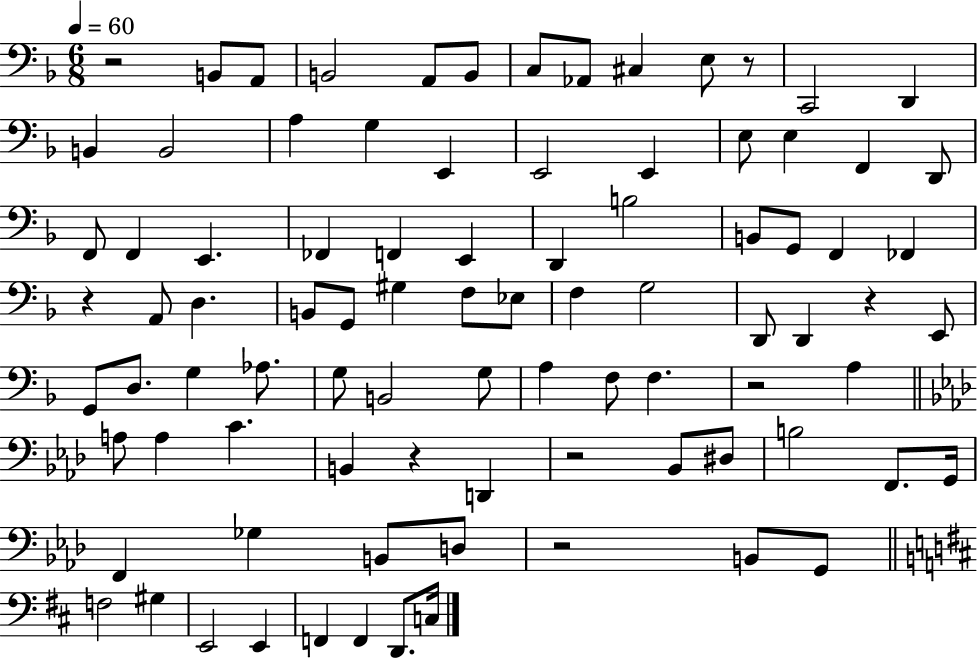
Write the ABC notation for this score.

X:1
T:
M:6/8
L:1/8
Q:1/4=60
K:F clef=bass
z4 =B,, A,, | =B,,4 A,, =B,, | C, _A,, ^C,2 E, z | C,,4 D,,2 |
=B,,2 =B,,4 | A,2 G,2 E,,2 | E,,4 E,,2 | E, E,2 F,,2 D,, |
F,, F,,2 E,,3 | _F,,2 =F,,2 E,,2 | D,,2 =B,4 | =B,, G,, F,,2 _F,,2 |
z2 A,, D,3 | =B,, G,, ^G,2 F, _E, | F,2 G,4 | D,, D,,2 z2 E,, |
G,, D,3/2 G,2 _A,3/2 | G, =B,,4 G, | A,2 F, F,3 | z4 A,2 ||
K:Fm clef=bass
=A, =A,2 C3 | =B,,2 z2 =D,,2 | z4 B,, ^D, | =B,4 F,,3/2 G,,/2 |
F,,2 _G,2 =B,, =D, | z4 =B,, G,, ||
K:D clef=bass
=F,4 ^G,2 | E,,4 E,,2 | =F,,2 =F,,2 D,,3/2 =C,/2 |]